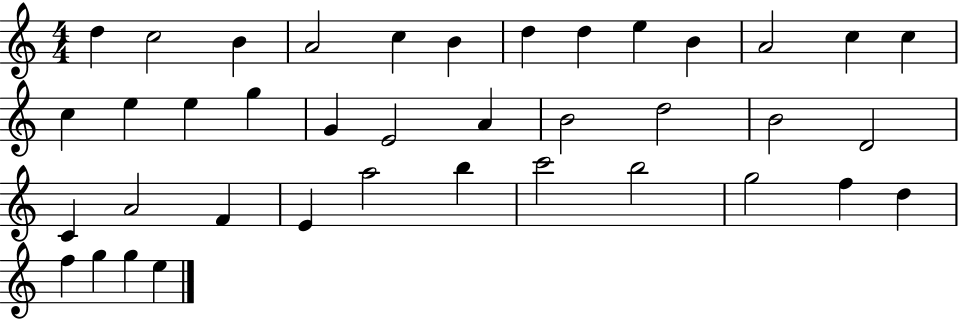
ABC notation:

X:1
T:
M:4/4
L:1/8
K:C
d2 c4 B2 | A4 c2 B2 | d2 d2 e2 B2 | A4 c2 c2 |
c2 e2 e2 g2 | G2 E4 A2 | B4 d4 | B4 D4 |
C2 A4 F2 | E2 a4 b2 | c'4 b4 | g4 f2 d2 |
f2 g2 g2 e2 |]